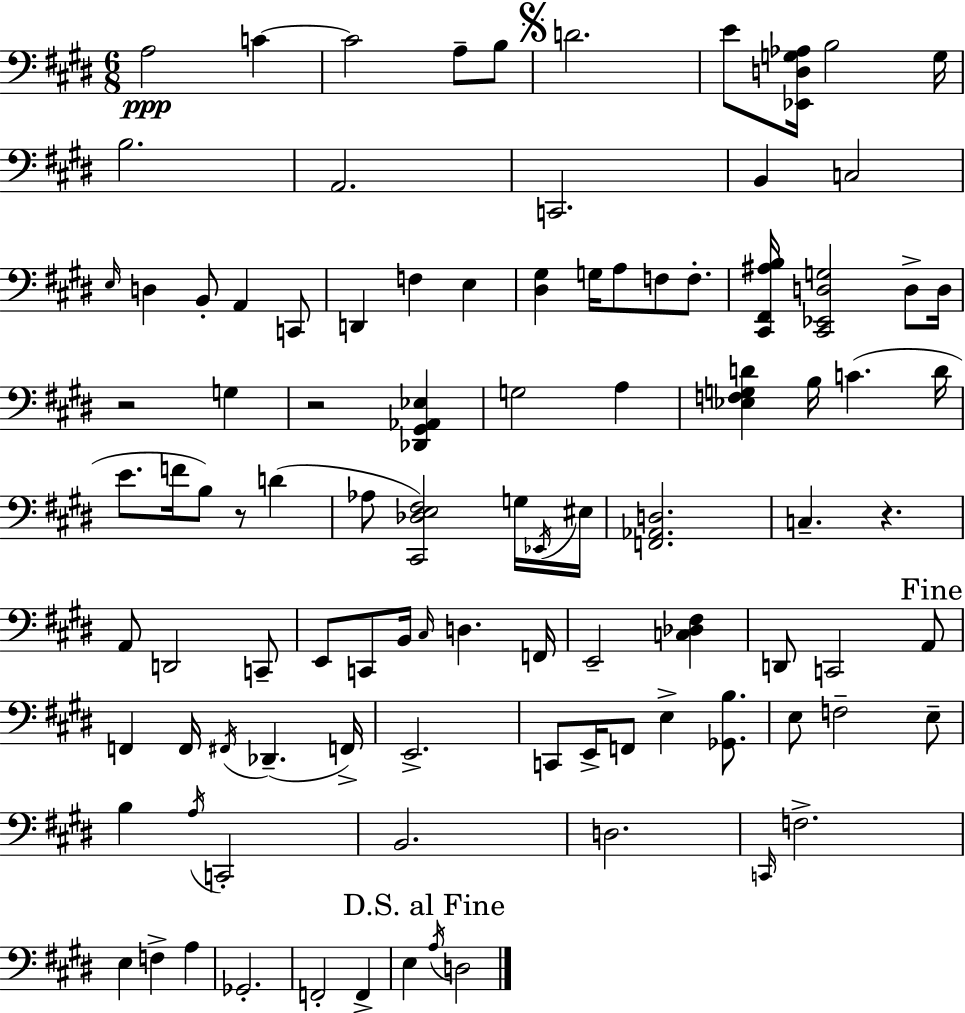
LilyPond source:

{
  \clef bass
  \numericTimeSignature
  \time 6/8
  \key e \major
  a2\ppp c'4~ | c'2 a8-- b8 | \mark \markup { \musicglyph "scripts.segno" } d'2. | e'8 <ees, d g aes>16 b2 g16 | \break b2. | a,2. | c,2. | b,4 c2 | \break \grace { e16 } d4 b,8-. a,4 c,8 | d,4 f4 e4 | <dis gis>4 g16 a8 f8 f8.-. | <cis, fis, ais b>16 <cis, ees, d g>2 d8-> d16 | \break r2 g4 | r2 <des, gis, aes, ees>4 | g2 a4 | <ees f g d'>4 b16 c'4.( d'16 | \break e'8. f'16 b8) r8 d'4( | aes8 <cis, des e fis>2) g16 \acciaccatura { ees,16 } eis16 | <f, aes, d>2. | c4.-- r4. | \break a,8 d,2 c,8-- | e,8 c,8 b,16 \grace { cis16 } d4. f,16 | e,2-- <c des fis>4 | d,8 c,2 a,8 | \break \once \override Score.RehearsalMark.break-visibility = #begin-of-line-invisible \once \override Score.RehearsalMark.self-alignment-X = #RIGHT \mark "Fine" f,4 f,16 \acciaccatura { fis,16 }( des,4.-- f,16->) | e,2.-> | c,8 e,16-> f,8 e4-> <ges, b>8. | e8 f2-- e8-- | \break b4 \acciaccatura { a16 } c,2-. | b,2. | d2. | \grace { c,16 } f2.-> | \break e4 f4-> a4 | ges,2.-. | f,2-. f,4-> | e4 \acciaccatura { a16 } d2 | \break \once \override Score.RehearsalMark.break-visibility = #begin-of-line-invisible \once \override Score.RehearsalMark.self-alignment-X = #RIGHT \mark "D.S. al Fine" \bar "|."
}